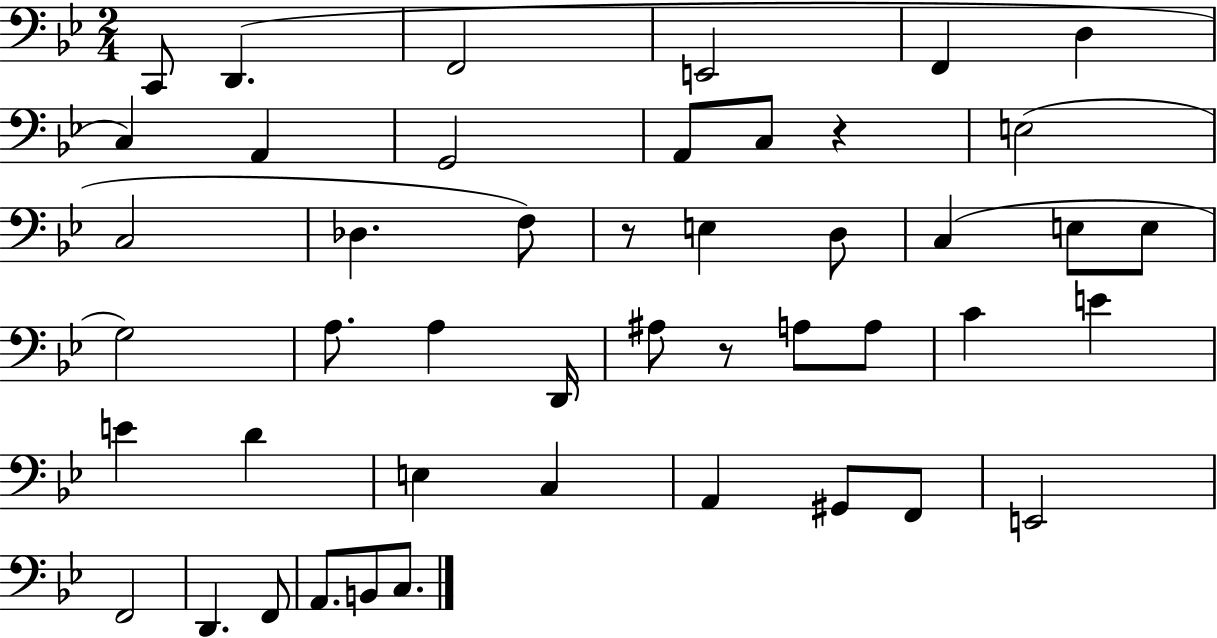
C2/e D2/q. F2/h E2/h F2/q D3/q C3/q A2/q G2/h A2/e C3/e R/q E3/h C3/h Db3/q. F3/e R/e E3/q D3/e C3/q E3/e E3/e G3/h A3/e. A3/q D2/s A#3/e R/e A3/e A3/e C4/q E4/q E4/q D4/q E3/q C3/q A2/q G#2/e F2/e E2/h F2/h D2/q. F2/e A2/e. B2/e C3/e.